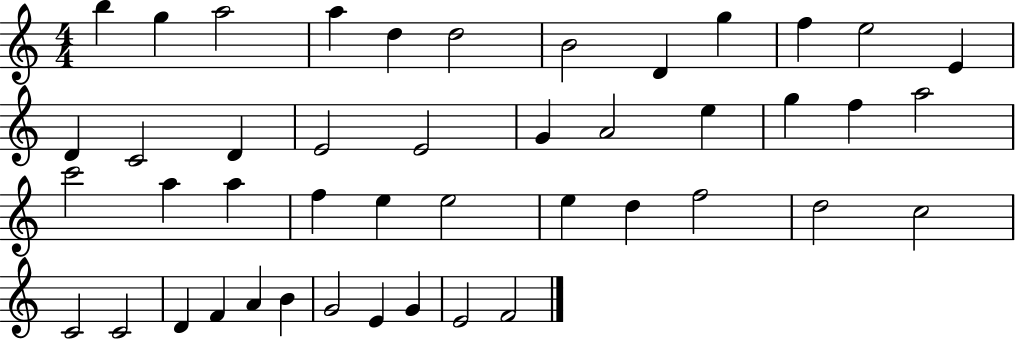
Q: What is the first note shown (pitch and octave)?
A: B5